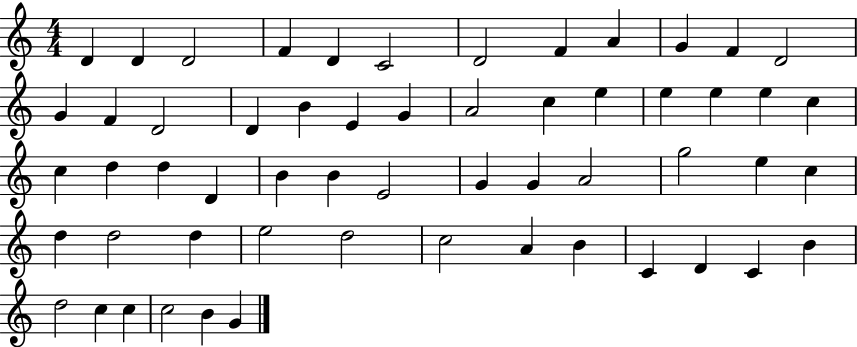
D4/q D4/q D4/h F4/q D4/q C4/h D4/h F4/q A4/q G4/q F4/q D4/h G4/q F4/q D4/h D4/q B4/q E4/q G4/q A4/h C5/q E5/q E5/q E5/q E5/q C5/q C5/q D5/q D5/q D4/q B4/q B4/q E4/h G4/q G4/q A4/h G5/h E5/q C5/q D5/q D5/h D5/q E5/h D5/h C5/h A4/q B4/q C4/q D4/q C4/q B4/q D5/h C5/q C5/q C5/h B4/q G4/q